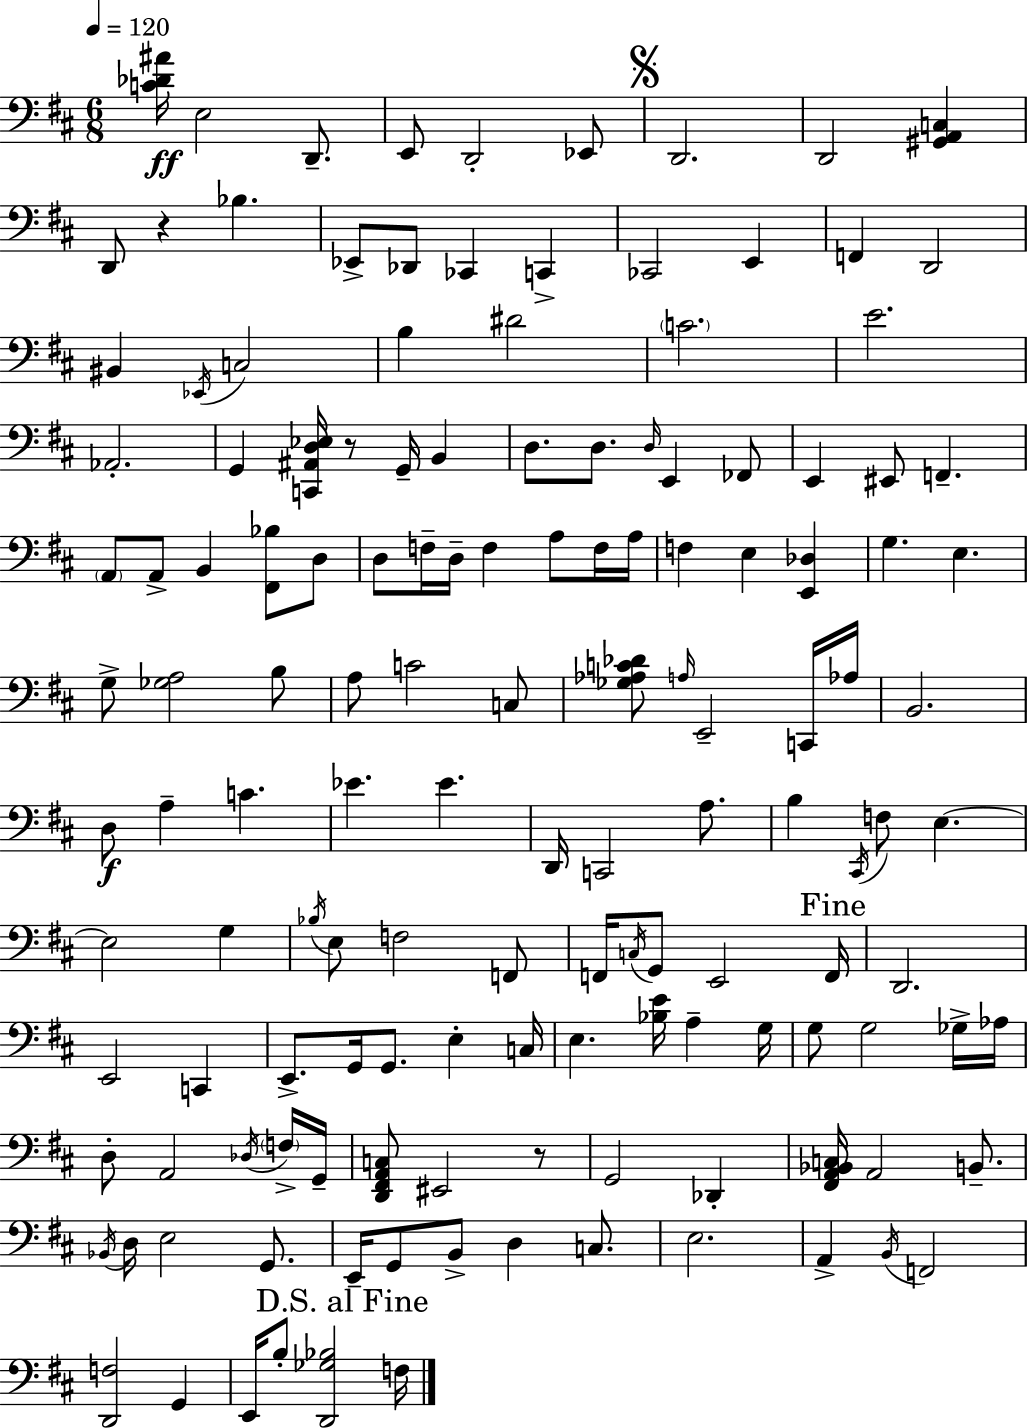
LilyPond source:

{
  \clef bass
  \numericTimeSignature
  \time 6/8
  \key d \major
  \tempo 4 = 120
  <c' des' ais'>16\ff e2 d,8.-- | e,8 d,2-. ees,8 | \mark \markup { \musicglyph "scripts.segno" } d,2. | d,2 <gis, a, c>4 | \break d,8 r4 bes4. | ees,8-> des,8 ces,4 c,4-> | ces,2 e,4 | f,4 d,2 | \break bis,4 \acciaccatura { ees,16 } c2 | b4 dis'2 | \parenthesize c'2. | e'2. | \break aes,2.-. | g,4 <c, ais, d ees>16 r8 g,16-- b,4 | d8. d8. \grace { d16 } e,4 fes,8 | e,4 eis,8 f,4.-- | \break \parenthesize a,8 a,8-> b,4 <fis, bes>8 d8 | d8 f16-- d16-- f4 a8 f16 a16 | f4 e4 <e, des>4 | g4. e4. | \break g8-> <ges a>2 b8 | a8 c'2 c8 | <ges aes c' des'>8 \grace { a16 } e,2-- c,16 aes16 | b,2. | \break d8\f a4-- c'4. | ees'4. ees'4. | d,16 c,2 a8. | b4 \acciaccatura { cis,16 } f8 e4.~ | \break e2 g4 | \acciaccatura { bes16 } e8 f2 f,8 | f,16 \acciaccatura { c16 } g,8 e,2 f,16 | \once \override Score.RehearsalMark.break-visibility = #begin-of-line-invisible \once \override Score.RehearsalMark.self-alignment-X = #RIGHT \mark "Fine" d,2. | \break e,2 c,4 | e,8.-> g,16 g,8. e4-. c16 | e4. <bes e'>16 a4-- g16 | g8 g2 ges16-> aes16 | \break d8-. a,2 \acciaccatura { des16 } \parenthesize f16-> g,16-- | <d, fis, a, c>8 eis,2 r8 | g,2 des,4-. | <fis, a, bes, c>16 a,2 b,8.-- | \break \acciaccatura { bes,16 } d16 e2 g,8. | e,16-- g,8 b,8-> d4 c8. | e2. | a,4-> \acciaccatura { b,16 } f,2 | \break <d, f>2 g,4 | e,16 b8-. <d, ges bes>2 f16 | \once \override Score.RehearsalMark.break-visibility = #begin-of-line-invisible \once \override Score.RehearsalMark.self-alignment-X = #RIGHT \mark "D.S. al Fine" \bar "|."
}